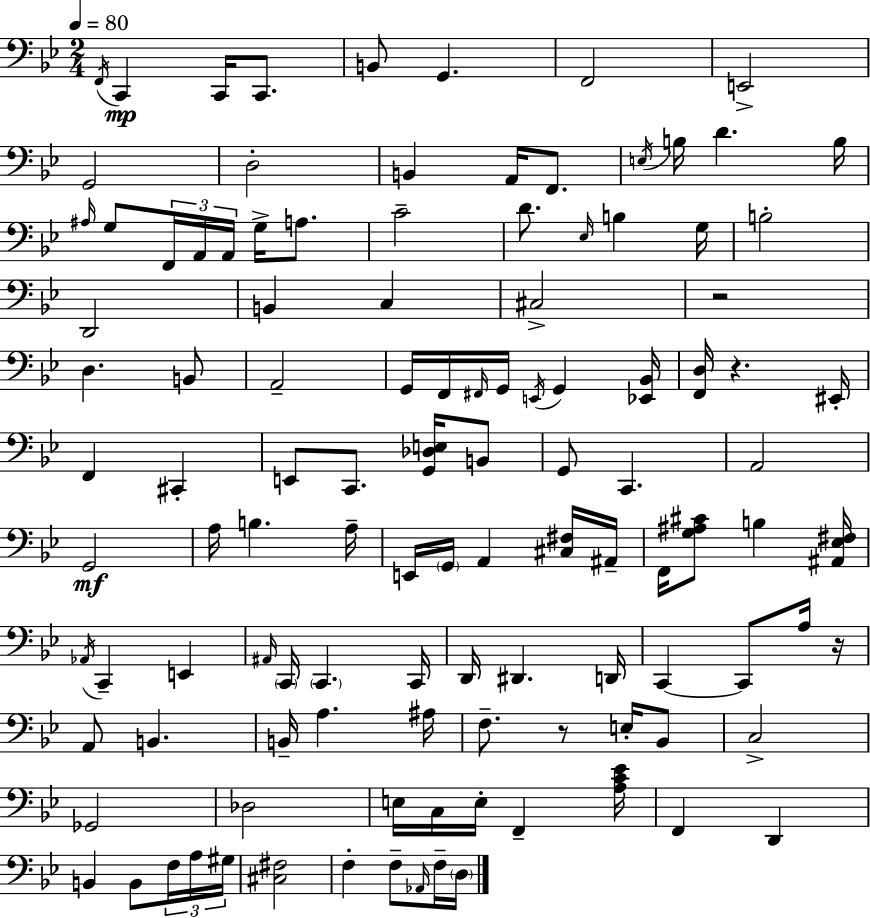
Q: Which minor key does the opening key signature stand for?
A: G minor